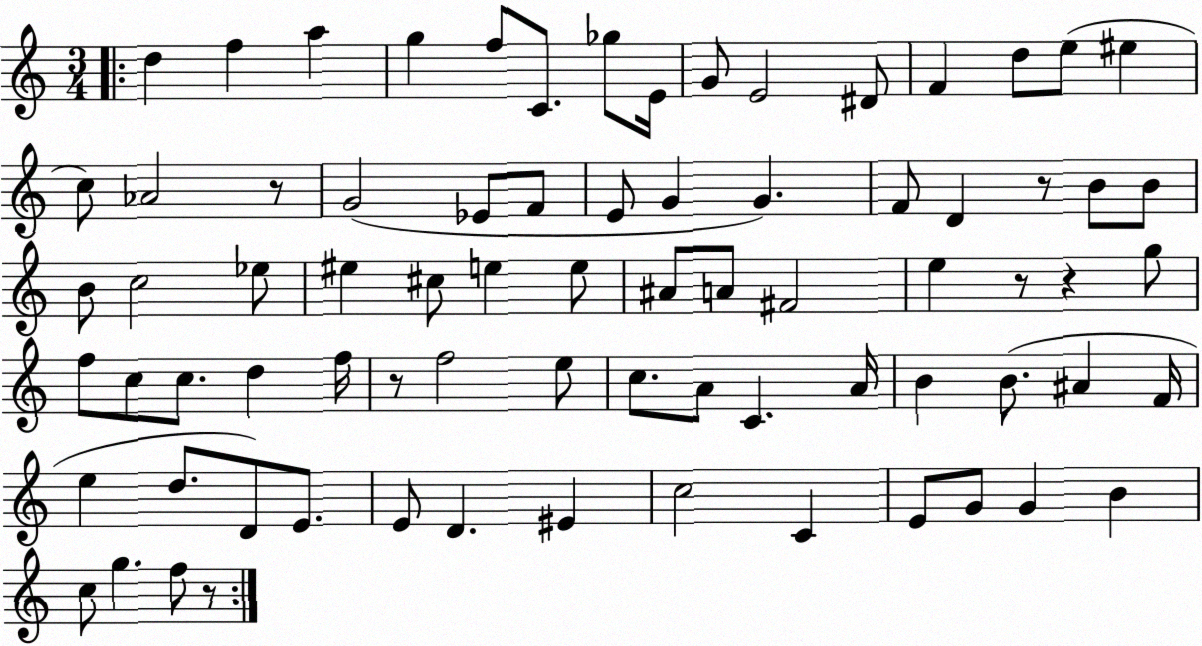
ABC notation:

X:1
T:
M:3/4
L:1/8
K:C
|: d2 f2 a2 | g2 f C3/2 _g E/2 | G E4 ^D | F2 d (e ^e2 |
c) _A4 z | (G4 _E F | E G2 G3) | F D2 z B B |
B c4 _e | ^e2 ^c =e2 =e | ^A =A ^F4 | e2 z z2 g |
f c c3/2 d2 f/2 | z f4 e | c3/2 A C3 A/2 | B2 (B3/2 ^A2 F/2 |
e2 d3/2 D) E3/2 | E D3 ^E2 | c4 C2 | E G G2 B2 |
c g3 f z :|